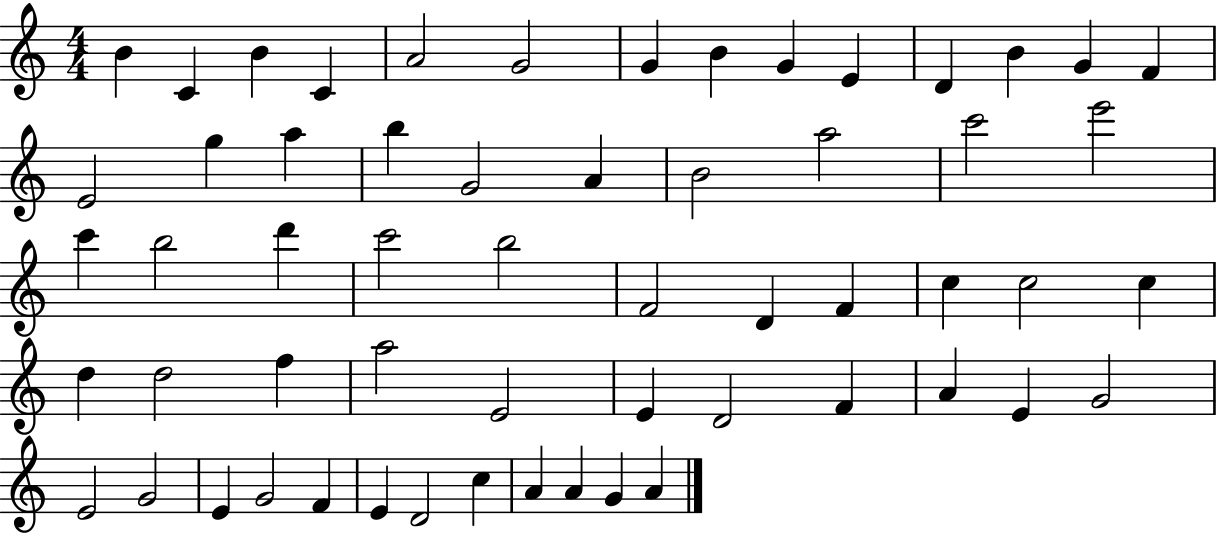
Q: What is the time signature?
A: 4/4